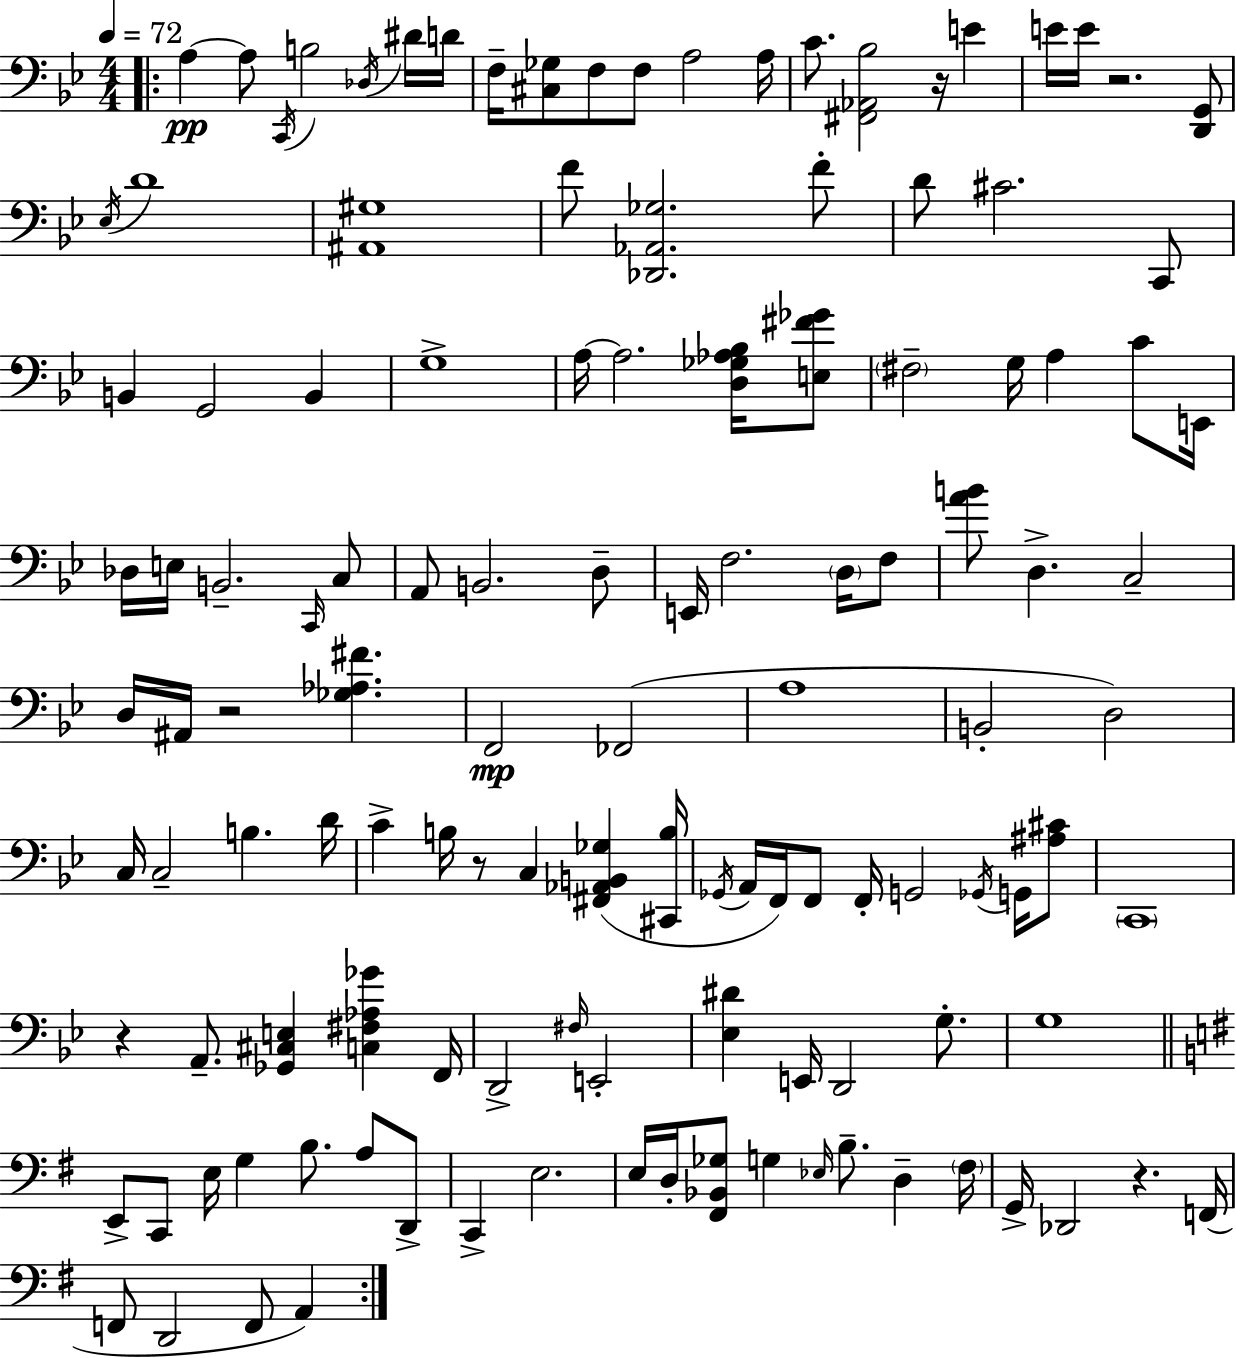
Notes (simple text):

A3/q A3/e {C2/s} B3/h {Db3/s} D#4/s D4/s F3/s [C#3,Gb3]/e F3/e F3/e A3/h A3/s C4/e. [F#2,Ab2,Bb3]/h R/s E4/q E4/s E4/s R/h. [D2,G2]/e {Eb3/s} D4/w [A#2,G#3]/w F4/e [Db2,Ab2,Gb3]/h. F4/e D4/e C#4/h. C2/e B2/q G2/h B2/q G3/w A3/s A3/h. [D3,Gb3,Ab3,Bb3]/s [E3,F#4,Gb4]/e F#3/h G3/s A3/q C4/e E2/s Db3/s E3/s B2/h. {C2/s} C3/e A2/e B2/h. D3/e E2/s F3/h. D3/s F3/e [A4,B4]/e D3/q. C3/h D3/s A#2/s R/h [Gb3,Ab3,F#4]/q. F2/h Fb2/h A3/w B2/h D3/h C3/s C3/h B3/q. D4/s C4/q B3/s R/e C3/q [F#2,Ab2,B2,Gb3]/q [C#2,B3]/s {Gb2/s} A2/s F2/s F2/e F2/s G2/h {Gb2/s} G2/s [A#3,C#4]/e C2/w R/q A2/e. [Gb2,C#3,E3]/q [C3,F#3,Ab3,Gb4]/q F2/s D2/h {F#3/s} E2/h [Eb3,D#4]/q E2/s D2/h G3/e. G3/w E2/e C2/e E3/s G3/q B3/e. A3/e D2/e C2/q E3/h. E3/s D3/s [F#2,Bb2,Gb3]/e G3/q {Eb3/s} B3/e. D3/q F#3/s G2/s Db2/h R/q. F2/s F2/e D2/h F2/e A2/q